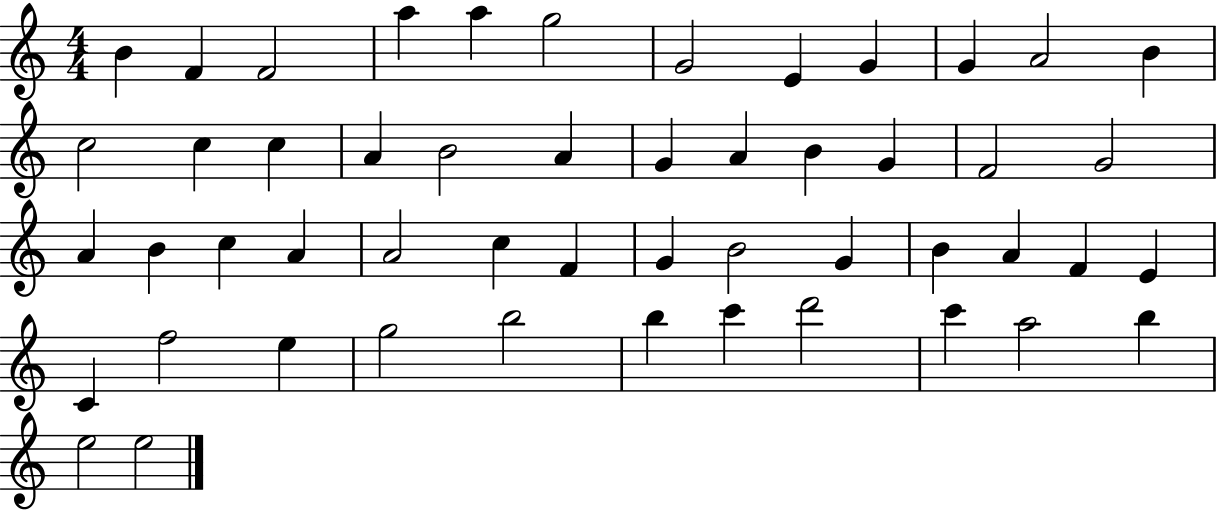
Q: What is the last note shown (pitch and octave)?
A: E5